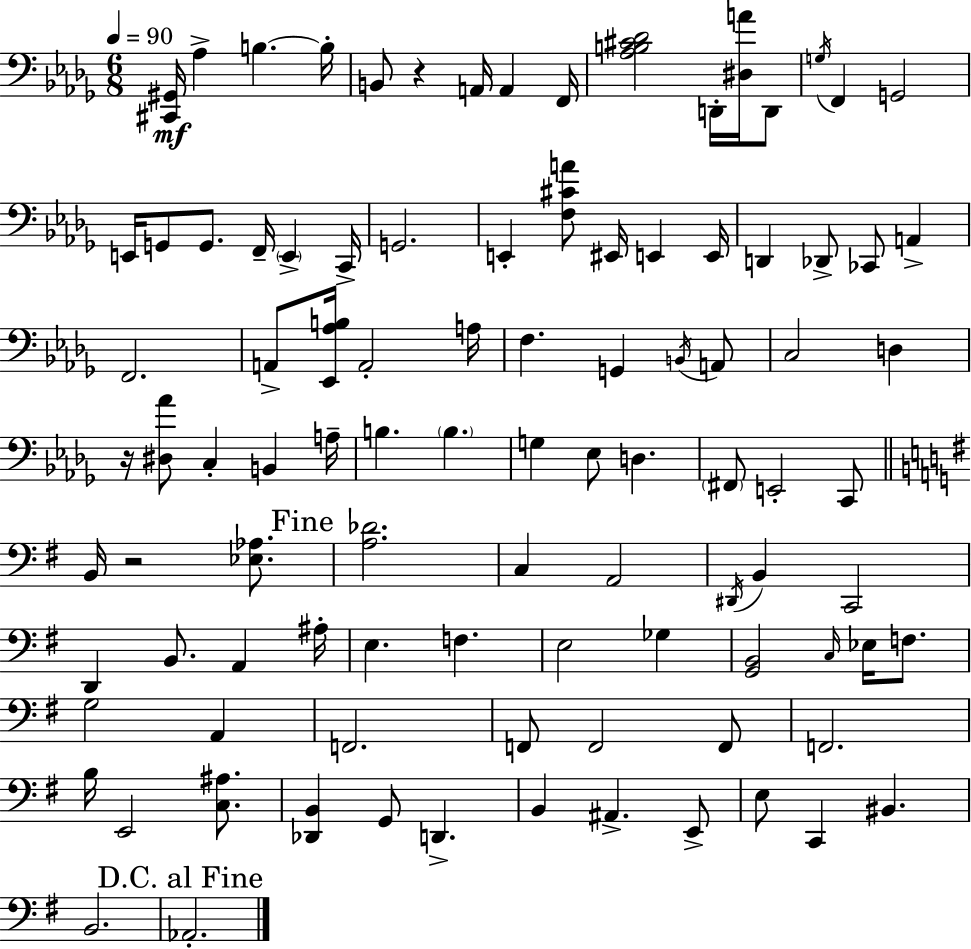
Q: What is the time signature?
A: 6/8